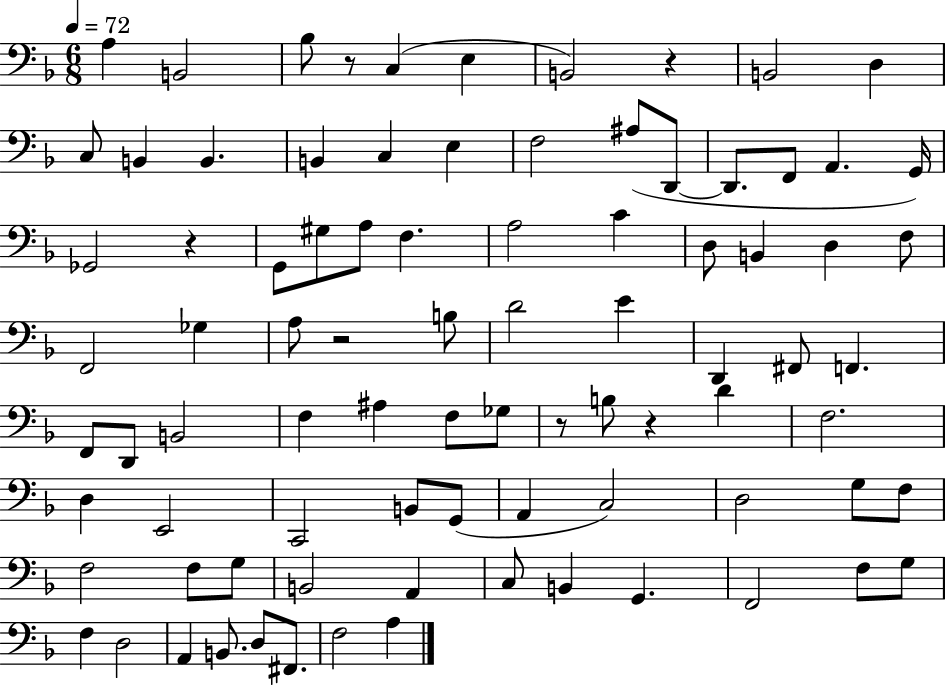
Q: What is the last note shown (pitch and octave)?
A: A3